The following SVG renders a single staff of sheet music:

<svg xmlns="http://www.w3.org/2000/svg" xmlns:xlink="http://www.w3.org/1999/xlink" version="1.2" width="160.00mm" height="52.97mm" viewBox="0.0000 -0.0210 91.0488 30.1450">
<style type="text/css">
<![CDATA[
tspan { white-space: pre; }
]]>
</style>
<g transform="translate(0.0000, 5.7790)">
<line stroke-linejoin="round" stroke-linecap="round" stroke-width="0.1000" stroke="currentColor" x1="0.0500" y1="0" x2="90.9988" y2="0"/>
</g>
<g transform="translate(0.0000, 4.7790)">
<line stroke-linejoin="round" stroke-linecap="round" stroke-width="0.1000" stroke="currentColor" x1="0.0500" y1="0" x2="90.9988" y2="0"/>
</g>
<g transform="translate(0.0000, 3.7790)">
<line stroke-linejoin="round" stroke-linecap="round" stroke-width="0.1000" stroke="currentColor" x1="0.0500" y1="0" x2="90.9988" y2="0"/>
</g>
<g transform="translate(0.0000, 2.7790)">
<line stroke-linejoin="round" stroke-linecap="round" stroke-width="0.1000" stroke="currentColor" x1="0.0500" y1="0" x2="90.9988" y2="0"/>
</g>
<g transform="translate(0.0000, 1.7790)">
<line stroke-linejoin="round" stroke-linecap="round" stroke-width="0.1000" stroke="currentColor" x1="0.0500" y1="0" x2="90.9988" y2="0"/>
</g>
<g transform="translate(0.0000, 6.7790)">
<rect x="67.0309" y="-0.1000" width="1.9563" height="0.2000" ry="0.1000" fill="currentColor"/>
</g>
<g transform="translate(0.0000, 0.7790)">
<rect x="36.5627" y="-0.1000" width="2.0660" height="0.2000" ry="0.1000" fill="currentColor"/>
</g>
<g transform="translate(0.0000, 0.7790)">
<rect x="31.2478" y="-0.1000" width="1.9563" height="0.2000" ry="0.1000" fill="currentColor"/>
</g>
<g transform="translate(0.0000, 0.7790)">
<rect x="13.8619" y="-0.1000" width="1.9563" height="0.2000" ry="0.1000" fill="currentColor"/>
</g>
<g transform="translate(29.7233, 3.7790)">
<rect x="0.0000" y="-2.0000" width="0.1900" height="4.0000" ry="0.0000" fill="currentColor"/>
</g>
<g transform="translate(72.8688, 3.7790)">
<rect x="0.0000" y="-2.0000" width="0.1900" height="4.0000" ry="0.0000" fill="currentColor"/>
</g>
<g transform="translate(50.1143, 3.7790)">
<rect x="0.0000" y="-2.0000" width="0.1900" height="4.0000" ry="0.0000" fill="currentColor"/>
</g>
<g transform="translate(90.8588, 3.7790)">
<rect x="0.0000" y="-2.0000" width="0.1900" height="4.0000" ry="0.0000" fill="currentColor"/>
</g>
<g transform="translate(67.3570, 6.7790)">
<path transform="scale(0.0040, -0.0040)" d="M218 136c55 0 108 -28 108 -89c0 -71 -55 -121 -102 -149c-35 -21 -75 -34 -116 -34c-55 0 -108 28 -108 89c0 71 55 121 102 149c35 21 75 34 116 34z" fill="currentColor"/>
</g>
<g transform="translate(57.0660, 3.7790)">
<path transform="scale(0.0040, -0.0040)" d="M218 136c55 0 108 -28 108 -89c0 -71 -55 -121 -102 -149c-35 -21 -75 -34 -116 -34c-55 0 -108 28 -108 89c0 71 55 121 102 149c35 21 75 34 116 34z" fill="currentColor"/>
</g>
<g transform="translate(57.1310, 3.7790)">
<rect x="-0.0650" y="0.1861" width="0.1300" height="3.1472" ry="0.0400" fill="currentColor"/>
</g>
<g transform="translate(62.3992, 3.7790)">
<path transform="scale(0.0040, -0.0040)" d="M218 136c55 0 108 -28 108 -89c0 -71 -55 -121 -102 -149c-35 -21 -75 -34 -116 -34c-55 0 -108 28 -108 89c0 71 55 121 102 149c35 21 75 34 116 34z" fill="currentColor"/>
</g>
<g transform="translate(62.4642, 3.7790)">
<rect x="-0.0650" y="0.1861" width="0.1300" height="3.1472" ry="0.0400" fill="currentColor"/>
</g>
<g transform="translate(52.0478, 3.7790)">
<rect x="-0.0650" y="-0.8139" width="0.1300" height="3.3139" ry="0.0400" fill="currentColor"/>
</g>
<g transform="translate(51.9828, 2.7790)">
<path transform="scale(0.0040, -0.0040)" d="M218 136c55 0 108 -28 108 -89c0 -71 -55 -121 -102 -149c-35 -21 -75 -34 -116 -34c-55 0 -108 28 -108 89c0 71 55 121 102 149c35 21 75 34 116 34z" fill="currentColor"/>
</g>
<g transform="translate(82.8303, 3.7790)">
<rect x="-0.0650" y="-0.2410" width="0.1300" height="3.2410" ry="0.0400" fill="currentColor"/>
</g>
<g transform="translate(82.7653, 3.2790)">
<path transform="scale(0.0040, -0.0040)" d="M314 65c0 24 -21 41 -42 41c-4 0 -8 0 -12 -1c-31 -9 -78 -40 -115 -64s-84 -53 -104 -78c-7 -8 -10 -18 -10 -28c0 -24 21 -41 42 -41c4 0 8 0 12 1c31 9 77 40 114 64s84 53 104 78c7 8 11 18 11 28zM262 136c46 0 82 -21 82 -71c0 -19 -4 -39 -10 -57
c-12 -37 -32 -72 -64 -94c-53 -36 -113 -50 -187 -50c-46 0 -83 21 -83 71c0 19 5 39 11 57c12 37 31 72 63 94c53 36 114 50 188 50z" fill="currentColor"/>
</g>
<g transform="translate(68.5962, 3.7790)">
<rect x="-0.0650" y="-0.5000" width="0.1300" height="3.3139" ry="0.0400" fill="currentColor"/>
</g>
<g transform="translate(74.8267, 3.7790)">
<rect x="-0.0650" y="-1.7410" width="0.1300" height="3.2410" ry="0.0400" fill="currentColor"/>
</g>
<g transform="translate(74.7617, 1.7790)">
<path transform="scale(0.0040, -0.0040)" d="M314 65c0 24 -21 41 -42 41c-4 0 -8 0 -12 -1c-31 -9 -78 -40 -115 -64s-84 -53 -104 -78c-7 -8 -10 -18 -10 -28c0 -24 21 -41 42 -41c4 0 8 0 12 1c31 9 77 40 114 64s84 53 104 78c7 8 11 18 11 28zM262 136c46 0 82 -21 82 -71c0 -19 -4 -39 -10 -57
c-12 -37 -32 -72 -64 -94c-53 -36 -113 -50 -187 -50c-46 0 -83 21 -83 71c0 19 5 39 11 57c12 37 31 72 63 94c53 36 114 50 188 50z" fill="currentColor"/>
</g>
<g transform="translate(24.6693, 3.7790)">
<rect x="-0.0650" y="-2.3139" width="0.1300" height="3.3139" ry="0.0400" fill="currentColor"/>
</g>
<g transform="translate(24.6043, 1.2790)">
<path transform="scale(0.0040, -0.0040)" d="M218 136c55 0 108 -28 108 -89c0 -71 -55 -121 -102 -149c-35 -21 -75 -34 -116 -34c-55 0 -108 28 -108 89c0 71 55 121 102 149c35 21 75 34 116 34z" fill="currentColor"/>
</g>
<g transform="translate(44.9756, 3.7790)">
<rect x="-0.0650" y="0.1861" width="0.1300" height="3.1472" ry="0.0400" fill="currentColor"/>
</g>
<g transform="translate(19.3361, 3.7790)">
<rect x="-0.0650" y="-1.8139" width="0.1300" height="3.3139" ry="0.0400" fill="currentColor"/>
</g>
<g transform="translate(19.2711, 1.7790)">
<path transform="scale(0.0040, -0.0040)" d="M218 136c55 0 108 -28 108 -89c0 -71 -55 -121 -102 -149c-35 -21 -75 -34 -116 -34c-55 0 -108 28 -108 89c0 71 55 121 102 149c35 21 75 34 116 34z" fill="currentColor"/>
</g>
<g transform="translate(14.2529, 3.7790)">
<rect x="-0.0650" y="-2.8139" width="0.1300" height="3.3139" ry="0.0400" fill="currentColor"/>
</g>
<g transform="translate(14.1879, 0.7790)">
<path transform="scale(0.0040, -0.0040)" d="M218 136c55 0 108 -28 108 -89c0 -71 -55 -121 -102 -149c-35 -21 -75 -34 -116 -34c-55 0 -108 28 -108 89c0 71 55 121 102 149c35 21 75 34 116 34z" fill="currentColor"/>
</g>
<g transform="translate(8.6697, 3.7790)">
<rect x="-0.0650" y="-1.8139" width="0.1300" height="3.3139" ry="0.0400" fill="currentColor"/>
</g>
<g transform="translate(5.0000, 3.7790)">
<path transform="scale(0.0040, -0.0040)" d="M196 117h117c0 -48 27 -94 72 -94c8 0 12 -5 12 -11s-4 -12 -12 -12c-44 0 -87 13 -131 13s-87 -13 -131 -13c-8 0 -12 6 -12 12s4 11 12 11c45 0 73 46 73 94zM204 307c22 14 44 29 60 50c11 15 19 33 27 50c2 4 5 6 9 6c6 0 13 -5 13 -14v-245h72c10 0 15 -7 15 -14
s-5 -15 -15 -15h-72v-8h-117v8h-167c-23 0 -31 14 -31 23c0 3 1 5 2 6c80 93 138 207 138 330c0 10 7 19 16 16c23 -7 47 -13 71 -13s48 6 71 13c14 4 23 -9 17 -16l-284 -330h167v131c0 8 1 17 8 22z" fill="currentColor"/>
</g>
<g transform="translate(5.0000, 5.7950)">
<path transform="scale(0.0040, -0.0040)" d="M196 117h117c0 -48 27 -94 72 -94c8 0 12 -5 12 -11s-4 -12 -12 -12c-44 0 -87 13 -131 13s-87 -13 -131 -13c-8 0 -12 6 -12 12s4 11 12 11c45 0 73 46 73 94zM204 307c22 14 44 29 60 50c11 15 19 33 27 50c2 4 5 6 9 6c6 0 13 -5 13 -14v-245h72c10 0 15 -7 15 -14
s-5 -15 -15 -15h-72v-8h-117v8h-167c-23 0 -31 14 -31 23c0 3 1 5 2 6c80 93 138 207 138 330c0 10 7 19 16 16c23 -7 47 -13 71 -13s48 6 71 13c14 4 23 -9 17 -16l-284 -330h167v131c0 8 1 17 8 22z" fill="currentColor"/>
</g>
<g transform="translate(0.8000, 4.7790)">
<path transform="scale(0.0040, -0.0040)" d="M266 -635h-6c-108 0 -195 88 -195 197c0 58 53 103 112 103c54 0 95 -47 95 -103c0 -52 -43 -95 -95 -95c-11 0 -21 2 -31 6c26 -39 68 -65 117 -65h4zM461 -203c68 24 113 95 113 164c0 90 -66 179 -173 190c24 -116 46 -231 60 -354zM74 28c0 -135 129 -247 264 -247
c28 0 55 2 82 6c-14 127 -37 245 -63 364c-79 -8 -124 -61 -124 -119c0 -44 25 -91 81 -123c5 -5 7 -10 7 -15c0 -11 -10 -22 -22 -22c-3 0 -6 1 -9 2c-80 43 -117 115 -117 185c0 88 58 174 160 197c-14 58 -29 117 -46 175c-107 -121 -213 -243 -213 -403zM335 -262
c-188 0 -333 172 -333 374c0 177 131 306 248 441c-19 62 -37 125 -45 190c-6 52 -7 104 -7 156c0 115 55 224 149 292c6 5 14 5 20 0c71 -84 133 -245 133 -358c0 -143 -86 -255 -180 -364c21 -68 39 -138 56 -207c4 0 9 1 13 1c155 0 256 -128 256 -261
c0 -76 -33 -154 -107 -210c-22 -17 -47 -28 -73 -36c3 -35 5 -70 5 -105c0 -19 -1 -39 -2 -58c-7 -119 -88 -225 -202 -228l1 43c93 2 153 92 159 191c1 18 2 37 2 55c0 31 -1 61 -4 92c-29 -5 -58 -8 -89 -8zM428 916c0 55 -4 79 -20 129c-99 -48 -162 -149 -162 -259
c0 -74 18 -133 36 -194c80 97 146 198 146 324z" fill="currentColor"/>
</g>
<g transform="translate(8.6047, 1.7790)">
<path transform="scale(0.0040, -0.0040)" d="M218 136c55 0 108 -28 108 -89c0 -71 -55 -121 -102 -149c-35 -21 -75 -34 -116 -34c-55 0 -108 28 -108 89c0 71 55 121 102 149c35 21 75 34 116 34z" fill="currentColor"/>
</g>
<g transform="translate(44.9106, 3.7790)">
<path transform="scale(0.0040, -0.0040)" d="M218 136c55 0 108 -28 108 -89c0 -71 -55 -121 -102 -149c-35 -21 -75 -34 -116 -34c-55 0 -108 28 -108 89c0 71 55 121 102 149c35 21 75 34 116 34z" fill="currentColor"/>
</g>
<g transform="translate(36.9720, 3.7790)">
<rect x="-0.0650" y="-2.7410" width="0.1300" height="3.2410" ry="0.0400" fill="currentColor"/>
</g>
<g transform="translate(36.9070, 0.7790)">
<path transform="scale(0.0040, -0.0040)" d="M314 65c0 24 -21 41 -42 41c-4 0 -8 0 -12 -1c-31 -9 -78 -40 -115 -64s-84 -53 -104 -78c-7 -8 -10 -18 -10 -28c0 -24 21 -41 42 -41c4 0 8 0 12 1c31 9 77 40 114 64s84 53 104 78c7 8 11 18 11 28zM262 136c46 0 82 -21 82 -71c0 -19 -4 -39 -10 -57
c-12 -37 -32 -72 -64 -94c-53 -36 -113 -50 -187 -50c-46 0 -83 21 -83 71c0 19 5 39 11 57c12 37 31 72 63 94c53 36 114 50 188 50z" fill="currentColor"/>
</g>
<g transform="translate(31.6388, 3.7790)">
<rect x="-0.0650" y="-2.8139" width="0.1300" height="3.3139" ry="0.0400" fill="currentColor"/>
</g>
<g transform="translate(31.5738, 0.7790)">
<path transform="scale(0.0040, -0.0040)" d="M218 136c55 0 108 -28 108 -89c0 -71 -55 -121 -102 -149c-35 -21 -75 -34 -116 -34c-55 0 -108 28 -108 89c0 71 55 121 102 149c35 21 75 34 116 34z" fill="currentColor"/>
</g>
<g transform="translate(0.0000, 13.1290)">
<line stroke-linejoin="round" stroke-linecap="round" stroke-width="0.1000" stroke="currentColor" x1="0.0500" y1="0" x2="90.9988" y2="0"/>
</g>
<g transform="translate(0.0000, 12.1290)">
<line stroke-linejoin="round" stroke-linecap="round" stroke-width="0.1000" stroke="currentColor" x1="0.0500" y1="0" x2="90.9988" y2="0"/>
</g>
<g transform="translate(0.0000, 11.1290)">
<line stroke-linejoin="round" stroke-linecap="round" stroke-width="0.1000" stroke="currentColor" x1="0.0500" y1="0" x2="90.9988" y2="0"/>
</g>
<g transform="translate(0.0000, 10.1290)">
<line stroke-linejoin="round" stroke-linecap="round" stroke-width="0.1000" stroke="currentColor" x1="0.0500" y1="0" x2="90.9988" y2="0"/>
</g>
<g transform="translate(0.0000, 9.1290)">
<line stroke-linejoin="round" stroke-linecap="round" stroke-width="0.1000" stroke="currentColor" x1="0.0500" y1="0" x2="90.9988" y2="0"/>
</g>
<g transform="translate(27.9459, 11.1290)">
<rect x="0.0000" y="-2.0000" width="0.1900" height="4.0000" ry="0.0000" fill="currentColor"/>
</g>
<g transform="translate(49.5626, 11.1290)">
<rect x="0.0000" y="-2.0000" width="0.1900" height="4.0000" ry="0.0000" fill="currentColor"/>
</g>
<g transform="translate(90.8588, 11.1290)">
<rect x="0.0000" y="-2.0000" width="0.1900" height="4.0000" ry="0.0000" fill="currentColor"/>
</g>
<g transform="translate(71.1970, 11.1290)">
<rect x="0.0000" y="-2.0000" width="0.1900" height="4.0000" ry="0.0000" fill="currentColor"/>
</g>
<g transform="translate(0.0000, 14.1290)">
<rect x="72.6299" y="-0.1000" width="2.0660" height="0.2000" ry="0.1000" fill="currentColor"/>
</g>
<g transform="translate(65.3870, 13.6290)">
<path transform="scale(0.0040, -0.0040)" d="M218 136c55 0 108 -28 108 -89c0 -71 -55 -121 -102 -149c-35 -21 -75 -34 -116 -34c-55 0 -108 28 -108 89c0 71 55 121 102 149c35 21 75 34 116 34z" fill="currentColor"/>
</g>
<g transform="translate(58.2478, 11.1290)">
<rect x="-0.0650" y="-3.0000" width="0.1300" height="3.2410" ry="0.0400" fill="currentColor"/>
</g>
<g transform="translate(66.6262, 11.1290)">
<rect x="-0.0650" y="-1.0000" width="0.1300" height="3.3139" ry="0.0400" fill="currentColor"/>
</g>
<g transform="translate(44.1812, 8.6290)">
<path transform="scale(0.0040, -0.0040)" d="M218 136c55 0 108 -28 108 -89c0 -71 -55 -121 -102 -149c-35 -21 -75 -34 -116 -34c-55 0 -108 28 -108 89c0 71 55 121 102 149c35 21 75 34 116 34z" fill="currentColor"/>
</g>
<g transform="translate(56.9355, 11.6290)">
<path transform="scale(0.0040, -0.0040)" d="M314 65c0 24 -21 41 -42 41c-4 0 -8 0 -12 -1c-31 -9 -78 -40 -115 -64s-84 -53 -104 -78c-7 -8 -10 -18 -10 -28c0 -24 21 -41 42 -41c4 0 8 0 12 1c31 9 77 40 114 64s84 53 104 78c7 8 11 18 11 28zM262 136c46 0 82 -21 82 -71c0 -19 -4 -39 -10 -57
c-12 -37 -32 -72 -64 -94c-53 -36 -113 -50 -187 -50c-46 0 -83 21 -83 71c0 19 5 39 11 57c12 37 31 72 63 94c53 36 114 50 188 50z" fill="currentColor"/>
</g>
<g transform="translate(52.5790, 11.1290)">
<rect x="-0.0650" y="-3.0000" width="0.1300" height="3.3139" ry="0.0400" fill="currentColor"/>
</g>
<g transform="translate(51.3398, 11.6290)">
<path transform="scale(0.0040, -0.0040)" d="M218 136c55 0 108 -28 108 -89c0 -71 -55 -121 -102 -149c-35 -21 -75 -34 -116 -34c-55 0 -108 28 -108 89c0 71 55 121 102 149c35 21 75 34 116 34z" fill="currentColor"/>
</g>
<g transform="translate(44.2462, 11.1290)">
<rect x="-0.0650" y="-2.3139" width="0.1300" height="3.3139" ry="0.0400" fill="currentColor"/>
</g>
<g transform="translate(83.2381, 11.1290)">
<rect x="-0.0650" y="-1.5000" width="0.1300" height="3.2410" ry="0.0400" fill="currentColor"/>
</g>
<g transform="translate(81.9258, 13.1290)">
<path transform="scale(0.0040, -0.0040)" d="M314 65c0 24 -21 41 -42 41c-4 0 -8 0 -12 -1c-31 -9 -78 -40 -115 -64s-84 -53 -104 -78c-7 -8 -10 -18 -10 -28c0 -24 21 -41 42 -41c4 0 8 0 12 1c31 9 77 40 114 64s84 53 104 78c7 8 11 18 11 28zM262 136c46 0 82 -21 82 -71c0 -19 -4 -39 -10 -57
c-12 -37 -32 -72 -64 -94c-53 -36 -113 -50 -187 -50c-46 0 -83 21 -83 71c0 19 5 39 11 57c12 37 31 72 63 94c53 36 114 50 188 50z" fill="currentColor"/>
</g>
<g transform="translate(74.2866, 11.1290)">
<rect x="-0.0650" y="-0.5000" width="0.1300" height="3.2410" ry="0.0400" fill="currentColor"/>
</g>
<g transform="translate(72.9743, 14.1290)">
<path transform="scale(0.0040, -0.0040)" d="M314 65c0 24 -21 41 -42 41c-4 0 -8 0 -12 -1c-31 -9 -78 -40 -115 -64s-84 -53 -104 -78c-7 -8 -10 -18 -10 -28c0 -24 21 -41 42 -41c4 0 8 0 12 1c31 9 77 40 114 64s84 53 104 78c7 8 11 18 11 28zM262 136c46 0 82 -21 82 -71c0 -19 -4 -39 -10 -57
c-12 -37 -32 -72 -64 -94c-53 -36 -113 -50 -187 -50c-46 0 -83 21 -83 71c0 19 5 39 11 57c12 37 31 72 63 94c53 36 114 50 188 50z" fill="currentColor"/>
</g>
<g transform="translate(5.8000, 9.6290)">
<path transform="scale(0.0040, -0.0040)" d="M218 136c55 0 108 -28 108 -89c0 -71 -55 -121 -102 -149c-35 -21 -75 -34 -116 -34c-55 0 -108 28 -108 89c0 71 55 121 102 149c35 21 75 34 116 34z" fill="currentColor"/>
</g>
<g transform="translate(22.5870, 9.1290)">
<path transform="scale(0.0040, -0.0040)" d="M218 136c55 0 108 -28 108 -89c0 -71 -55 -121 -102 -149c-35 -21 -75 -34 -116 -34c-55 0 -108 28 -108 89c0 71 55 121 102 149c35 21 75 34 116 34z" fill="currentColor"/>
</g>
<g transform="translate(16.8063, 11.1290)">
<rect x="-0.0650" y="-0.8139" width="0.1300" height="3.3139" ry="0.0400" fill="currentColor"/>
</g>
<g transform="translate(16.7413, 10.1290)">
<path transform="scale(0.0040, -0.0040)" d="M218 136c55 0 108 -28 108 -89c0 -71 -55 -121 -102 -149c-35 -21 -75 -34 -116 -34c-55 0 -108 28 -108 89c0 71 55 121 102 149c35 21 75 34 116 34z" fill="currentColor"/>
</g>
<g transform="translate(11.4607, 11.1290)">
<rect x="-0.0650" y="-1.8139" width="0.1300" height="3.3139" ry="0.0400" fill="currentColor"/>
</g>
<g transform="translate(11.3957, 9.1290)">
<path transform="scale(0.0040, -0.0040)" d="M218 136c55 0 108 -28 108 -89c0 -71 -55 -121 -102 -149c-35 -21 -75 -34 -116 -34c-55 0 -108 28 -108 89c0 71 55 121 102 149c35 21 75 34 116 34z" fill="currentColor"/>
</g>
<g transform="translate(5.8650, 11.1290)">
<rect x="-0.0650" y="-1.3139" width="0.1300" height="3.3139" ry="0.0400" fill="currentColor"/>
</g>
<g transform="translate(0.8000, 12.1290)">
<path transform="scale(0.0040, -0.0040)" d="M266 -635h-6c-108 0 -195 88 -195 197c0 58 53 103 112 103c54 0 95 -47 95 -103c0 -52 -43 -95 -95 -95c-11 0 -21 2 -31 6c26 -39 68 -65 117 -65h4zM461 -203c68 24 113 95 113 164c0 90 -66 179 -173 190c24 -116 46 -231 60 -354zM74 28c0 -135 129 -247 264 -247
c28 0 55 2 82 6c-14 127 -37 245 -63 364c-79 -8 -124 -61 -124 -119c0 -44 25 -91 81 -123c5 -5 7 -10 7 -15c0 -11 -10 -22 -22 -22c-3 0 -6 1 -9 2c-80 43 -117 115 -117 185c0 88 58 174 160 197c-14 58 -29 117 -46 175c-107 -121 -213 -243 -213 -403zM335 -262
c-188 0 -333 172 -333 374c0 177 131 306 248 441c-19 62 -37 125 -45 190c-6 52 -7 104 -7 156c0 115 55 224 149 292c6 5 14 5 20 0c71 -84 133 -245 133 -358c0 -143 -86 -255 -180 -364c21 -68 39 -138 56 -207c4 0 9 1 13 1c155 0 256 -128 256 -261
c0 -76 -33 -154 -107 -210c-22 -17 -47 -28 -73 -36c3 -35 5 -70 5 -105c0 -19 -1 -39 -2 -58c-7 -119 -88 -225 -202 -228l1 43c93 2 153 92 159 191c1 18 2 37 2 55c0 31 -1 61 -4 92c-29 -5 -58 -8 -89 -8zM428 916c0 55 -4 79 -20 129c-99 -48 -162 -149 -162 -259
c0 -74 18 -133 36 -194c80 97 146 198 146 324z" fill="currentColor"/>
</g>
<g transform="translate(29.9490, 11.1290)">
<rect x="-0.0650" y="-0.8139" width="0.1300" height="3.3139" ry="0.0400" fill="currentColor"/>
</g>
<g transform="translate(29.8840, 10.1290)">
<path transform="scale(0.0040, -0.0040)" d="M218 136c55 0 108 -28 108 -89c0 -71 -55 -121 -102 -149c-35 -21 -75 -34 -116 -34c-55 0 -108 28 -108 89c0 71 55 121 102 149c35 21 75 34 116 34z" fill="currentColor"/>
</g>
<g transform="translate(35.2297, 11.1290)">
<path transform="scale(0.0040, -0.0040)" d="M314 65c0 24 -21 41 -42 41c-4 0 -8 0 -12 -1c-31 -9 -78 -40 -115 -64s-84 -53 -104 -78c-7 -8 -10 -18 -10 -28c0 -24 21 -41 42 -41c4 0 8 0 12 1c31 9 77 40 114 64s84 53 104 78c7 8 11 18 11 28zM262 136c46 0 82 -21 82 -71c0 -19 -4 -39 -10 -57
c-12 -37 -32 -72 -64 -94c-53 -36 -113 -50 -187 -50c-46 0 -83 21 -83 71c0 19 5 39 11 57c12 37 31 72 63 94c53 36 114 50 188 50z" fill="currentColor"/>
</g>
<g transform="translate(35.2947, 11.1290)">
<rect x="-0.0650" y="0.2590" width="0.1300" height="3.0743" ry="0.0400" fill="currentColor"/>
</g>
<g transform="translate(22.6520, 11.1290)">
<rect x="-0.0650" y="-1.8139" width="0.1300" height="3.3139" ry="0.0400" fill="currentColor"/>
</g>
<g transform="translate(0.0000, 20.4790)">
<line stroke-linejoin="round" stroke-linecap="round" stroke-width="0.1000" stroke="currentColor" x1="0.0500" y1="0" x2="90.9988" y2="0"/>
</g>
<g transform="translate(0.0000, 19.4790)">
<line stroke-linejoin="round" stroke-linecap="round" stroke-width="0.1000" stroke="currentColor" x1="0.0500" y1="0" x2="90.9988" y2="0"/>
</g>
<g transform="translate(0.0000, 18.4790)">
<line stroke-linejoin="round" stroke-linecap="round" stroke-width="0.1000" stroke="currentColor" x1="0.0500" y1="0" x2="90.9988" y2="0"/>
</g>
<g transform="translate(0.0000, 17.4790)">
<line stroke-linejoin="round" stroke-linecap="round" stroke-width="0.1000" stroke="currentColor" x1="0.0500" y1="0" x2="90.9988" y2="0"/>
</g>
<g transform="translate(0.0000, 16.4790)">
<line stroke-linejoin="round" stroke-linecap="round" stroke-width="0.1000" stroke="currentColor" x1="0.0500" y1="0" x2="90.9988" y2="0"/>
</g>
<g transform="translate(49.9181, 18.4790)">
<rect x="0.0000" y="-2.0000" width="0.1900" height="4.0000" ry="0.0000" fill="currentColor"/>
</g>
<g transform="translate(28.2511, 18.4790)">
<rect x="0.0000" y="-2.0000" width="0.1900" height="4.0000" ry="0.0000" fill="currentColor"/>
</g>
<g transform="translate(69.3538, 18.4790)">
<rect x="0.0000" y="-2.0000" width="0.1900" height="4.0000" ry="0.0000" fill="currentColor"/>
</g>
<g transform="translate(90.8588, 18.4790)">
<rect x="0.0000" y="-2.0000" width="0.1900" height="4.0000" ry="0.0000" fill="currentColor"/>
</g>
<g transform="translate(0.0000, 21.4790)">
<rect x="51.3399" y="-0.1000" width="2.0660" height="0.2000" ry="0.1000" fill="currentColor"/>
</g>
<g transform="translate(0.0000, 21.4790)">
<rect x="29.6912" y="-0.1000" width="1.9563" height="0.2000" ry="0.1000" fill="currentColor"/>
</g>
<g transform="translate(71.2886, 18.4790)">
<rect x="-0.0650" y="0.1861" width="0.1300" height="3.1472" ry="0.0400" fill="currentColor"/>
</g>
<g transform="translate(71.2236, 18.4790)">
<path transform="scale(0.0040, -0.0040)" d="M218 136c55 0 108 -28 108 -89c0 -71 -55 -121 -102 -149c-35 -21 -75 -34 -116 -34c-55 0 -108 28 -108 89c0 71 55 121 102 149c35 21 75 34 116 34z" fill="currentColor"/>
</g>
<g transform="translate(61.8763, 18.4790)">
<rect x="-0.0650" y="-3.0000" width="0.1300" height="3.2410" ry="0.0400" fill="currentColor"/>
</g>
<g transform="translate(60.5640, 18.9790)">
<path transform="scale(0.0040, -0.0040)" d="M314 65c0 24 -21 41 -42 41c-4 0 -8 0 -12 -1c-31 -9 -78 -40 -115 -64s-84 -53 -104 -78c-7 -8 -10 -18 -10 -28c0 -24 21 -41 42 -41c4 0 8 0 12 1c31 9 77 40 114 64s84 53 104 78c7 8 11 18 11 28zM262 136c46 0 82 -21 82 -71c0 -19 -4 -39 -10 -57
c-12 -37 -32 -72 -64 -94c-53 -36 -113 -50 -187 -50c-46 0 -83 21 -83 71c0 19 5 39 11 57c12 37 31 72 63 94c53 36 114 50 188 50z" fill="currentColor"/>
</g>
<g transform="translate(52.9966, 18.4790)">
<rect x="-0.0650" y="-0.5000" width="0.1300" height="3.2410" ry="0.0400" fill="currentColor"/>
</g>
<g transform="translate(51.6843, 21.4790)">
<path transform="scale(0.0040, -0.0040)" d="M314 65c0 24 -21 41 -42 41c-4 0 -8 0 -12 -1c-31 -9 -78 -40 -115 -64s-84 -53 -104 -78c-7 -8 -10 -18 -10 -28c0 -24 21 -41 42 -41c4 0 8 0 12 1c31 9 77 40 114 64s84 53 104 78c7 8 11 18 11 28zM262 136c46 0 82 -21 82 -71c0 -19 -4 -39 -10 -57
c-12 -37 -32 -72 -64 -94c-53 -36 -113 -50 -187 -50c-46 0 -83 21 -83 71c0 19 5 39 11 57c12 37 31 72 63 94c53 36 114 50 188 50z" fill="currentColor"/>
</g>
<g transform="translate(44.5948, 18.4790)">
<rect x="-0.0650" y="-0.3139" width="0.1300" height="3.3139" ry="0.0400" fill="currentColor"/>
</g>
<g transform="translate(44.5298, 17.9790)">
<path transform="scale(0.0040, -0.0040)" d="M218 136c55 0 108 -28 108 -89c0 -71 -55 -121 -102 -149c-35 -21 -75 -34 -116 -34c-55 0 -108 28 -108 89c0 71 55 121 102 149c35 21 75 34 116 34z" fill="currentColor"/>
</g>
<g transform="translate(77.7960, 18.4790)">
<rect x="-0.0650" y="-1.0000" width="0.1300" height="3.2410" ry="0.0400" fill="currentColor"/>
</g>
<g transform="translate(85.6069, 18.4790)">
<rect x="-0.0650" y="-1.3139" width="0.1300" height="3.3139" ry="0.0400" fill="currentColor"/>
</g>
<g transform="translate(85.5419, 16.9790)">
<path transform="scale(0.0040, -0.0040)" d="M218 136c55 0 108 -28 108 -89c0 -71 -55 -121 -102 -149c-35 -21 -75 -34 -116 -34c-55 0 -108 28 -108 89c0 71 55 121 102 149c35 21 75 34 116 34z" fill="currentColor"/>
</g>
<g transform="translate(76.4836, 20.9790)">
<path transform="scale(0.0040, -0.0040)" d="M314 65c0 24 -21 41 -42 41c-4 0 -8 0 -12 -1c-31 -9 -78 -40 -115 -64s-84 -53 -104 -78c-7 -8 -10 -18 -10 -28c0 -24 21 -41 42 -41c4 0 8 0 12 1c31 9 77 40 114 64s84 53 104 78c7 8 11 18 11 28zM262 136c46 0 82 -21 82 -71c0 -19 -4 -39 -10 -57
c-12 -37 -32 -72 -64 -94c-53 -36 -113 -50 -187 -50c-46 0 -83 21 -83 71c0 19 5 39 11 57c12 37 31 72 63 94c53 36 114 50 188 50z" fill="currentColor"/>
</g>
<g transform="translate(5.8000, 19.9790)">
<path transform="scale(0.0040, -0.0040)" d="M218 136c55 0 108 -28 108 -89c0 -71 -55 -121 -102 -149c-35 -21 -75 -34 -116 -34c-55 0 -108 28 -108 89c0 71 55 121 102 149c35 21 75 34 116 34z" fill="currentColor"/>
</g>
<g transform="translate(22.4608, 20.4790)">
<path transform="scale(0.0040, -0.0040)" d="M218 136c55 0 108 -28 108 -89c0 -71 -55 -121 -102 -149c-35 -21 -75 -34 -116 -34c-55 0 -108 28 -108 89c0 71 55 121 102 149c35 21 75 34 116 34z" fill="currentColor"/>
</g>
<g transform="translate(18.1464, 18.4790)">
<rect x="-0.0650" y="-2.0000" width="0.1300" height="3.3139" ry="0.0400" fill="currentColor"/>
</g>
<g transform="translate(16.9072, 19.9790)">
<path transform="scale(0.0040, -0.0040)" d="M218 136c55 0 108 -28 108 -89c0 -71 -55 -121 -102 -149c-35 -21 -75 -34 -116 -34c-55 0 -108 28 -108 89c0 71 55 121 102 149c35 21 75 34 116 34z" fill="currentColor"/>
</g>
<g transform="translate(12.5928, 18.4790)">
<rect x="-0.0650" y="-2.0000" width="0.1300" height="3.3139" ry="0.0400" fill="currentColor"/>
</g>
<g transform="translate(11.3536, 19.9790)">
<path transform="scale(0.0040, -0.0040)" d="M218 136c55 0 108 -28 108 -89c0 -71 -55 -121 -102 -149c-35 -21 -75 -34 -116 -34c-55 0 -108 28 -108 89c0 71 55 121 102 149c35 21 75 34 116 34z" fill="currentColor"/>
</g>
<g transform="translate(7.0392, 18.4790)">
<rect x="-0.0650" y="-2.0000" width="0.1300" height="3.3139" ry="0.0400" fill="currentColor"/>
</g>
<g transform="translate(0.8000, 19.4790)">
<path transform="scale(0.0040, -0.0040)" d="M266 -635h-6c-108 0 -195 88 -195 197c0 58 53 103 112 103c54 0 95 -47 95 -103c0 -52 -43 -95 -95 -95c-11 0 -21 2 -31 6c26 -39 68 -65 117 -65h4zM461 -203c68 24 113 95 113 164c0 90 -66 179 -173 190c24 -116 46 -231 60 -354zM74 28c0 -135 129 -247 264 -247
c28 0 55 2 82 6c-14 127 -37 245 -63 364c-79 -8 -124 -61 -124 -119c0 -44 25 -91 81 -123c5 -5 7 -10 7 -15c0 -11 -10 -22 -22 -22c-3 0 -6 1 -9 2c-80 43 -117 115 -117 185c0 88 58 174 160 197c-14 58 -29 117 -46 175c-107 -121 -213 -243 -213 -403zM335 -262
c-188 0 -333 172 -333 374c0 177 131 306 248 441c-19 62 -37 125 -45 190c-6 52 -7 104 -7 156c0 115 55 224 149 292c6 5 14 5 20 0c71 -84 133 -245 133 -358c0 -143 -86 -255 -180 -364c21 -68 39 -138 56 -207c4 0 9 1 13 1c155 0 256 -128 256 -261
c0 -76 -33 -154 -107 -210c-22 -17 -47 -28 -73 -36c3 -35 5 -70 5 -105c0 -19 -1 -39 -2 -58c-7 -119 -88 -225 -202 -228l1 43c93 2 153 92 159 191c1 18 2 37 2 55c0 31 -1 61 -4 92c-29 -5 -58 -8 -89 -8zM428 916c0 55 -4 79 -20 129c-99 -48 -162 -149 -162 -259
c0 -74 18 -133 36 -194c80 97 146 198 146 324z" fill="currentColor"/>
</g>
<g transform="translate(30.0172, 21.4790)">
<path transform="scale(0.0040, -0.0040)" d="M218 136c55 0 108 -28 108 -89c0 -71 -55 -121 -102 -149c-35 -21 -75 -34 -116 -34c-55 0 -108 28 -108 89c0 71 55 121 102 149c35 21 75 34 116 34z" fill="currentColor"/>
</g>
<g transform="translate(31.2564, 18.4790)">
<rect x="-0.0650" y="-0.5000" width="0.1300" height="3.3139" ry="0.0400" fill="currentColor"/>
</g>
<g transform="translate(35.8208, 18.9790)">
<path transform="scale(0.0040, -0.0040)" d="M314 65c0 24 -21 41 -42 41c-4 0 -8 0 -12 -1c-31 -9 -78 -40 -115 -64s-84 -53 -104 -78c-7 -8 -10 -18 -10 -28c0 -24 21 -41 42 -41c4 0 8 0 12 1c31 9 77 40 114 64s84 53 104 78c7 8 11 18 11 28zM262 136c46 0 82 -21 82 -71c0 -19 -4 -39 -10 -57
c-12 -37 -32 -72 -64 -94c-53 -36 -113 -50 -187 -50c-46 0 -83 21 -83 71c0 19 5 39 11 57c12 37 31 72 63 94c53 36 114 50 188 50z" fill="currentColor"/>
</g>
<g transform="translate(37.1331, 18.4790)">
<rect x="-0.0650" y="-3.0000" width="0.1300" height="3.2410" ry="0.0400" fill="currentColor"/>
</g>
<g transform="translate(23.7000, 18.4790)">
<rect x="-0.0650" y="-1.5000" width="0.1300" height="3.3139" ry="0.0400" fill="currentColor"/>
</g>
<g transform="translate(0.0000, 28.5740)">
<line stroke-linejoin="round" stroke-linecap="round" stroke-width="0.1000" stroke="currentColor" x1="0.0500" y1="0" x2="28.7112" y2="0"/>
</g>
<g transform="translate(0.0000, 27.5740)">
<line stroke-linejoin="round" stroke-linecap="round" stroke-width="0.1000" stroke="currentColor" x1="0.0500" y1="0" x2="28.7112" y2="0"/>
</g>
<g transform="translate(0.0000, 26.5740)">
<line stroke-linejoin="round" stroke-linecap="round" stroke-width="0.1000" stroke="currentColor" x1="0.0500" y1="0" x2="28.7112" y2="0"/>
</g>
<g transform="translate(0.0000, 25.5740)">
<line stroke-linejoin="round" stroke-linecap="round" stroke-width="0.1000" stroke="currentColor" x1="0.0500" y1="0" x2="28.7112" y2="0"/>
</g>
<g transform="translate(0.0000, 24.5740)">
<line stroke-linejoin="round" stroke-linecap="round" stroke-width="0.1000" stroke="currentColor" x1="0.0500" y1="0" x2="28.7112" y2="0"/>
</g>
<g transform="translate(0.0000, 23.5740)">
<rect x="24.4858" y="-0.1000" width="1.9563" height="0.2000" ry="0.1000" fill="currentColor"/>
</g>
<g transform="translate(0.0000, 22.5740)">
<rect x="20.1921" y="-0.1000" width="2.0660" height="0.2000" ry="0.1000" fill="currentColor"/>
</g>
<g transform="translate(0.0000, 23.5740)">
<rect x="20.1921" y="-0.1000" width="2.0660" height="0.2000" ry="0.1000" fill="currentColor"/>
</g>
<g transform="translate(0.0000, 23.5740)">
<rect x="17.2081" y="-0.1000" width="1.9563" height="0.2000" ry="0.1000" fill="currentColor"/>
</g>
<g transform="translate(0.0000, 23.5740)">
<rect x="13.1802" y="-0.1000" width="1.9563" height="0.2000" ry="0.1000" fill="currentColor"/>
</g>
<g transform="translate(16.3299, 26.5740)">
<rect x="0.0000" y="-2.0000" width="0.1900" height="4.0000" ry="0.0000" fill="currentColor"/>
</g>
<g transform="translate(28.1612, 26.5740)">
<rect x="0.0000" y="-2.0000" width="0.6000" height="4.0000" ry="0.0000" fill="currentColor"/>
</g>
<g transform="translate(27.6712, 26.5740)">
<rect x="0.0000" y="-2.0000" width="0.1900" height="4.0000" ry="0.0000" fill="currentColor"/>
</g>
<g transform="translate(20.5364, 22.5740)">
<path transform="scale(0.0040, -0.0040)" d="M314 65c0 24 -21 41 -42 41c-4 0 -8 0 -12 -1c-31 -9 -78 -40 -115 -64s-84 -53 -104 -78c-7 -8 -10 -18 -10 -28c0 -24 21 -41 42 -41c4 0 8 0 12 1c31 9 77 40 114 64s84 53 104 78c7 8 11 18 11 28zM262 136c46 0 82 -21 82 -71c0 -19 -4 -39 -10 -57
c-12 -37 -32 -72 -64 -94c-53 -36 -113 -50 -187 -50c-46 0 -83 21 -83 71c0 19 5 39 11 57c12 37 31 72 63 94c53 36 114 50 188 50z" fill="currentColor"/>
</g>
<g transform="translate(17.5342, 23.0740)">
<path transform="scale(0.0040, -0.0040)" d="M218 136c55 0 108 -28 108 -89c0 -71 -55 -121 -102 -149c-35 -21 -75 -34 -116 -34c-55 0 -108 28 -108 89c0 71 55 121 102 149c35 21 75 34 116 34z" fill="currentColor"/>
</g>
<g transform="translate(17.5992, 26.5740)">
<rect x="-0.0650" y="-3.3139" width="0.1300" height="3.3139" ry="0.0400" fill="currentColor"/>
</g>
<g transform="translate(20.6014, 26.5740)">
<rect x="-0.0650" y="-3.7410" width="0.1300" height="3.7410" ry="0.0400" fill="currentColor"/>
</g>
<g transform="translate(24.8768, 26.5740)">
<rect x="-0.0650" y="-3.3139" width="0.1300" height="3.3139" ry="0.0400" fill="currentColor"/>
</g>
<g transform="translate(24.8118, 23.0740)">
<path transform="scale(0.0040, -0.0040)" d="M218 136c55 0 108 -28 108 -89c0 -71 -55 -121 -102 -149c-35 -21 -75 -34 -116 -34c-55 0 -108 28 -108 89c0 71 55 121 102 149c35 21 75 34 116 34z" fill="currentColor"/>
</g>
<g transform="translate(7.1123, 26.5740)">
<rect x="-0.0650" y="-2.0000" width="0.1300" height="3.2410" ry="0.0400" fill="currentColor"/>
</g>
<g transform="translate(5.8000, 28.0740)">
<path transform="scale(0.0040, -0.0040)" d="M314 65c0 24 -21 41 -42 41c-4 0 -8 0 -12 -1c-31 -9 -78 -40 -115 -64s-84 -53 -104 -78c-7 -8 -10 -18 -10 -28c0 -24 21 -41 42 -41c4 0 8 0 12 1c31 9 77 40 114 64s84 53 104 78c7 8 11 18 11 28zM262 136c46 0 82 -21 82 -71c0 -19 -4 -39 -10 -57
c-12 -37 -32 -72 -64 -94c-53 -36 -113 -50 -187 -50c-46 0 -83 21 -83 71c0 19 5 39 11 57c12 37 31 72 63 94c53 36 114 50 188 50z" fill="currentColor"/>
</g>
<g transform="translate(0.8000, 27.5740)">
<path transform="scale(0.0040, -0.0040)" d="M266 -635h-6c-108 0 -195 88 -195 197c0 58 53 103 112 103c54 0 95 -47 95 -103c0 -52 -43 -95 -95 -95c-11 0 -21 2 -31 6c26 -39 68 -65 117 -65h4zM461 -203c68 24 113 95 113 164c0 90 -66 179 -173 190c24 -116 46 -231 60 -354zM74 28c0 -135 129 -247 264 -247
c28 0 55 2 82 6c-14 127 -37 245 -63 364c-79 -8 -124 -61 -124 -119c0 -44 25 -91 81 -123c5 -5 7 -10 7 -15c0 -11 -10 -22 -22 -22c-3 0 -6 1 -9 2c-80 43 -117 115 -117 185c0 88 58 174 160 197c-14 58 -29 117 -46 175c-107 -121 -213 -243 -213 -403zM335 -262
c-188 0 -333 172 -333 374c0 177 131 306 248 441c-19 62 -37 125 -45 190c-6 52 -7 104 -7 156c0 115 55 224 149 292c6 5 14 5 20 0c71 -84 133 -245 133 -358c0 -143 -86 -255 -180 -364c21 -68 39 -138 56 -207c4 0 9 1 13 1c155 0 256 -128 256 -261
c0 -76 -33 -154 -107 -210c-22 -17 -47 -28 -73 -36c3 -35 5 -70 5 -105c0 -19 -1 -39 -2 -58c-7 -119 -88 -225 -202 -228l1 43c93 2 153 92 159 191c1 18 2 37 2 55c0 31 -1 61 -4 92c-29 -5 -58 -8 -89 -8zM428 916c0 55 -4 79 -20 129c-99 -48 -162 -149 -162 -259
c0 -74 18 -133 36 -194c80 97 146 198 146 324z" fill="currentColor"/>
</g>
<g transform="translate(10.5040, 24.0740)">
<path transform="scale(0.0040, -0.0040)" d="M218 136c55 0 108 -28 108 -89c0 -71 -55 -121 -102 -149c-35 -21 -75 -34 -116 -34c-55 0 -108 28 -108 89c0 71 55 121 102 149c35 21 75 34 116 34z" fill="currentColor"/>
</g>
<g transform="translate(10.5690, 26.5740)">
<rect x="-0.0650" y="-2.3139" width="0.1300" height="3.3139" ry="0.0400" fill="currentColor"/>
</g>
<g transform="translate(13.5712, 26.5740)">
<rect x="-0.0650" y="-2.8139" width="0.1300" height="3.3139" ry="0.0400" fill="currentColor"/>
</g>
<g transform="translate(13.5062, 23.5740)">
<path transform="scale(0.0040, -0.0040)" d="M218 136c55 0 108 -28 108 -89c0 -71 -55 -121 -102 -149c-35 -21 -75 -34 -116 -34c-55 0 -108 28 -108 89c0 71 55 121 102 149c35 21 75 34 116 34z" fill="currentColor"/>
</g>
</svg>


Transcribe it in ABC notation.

X:1
T:
M:4/4
L:1/8
K:C
f2 a2 f2 g2 | a2 a4 B2 | d2 B2 B2 C2 | f4 c4 |
e2 f2 d2 f2 | d2 B4 g2 | A2 A4 D2 | C4 E4 |
F2 F2 F2 E2 | C2 A4 c2 | C4 A4 | B2 D4 e2 |
F4 g2 a2 | b2 c'4 b2 |]